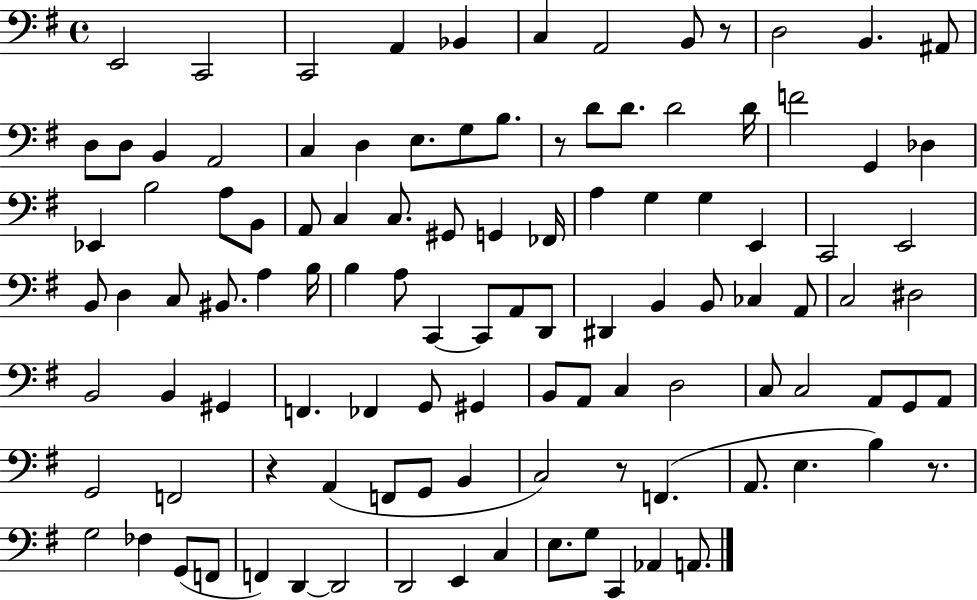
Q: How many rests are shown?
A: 5